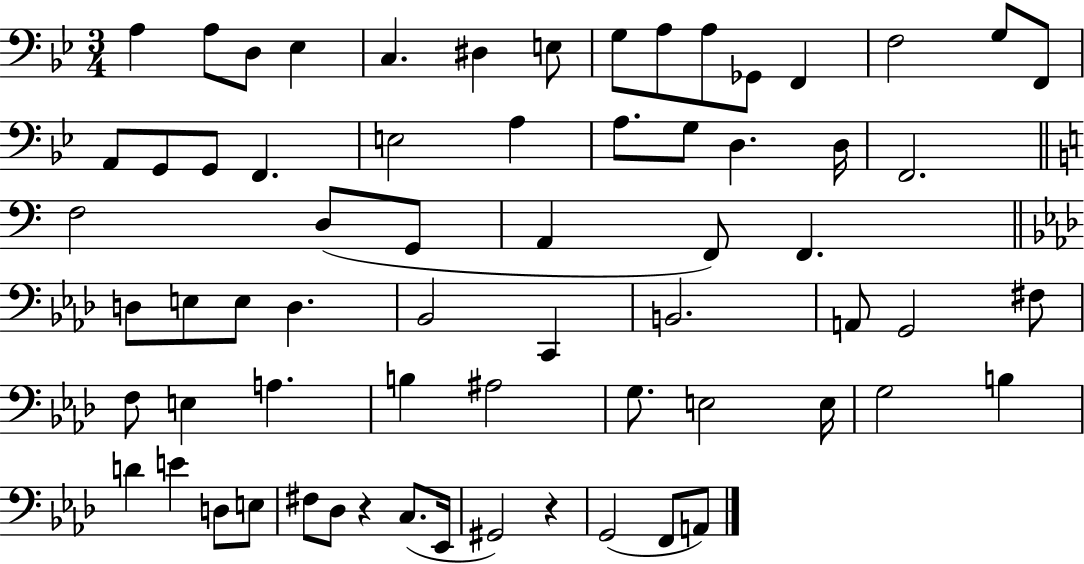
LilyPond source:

{
  \clef bass
  \numericTimeSignature
  \time 3/4
  \key bes \major
  a4 a8 d8 ees4 | c4. dis4 e8 | g8 a8 a8 ges,8 f,4 | f2 g8 f,8 | \break a,8 g,8 g,8 f,4. | e2 a4 | a8. g8 d4. d16 | f,2. | \break \bar "||" \break \key c \major f2 d8( g,8 | a,4 f,8) f,4. | \bar "||" \break \key aes \major d8 e8 e8 d4. | bes,2 c,4 | b,2. | a,8 g,2 fis8 | \break f8 e4 a4. | b4 ais2 | g8. e2 e16 | g2 b4 | \break d'4 e'4 d8 e8 | fis8 des8 r4 c8.( ees,16 | gis,2) r4 | g,2( f,8 a,8) | \break \bar "|."
}